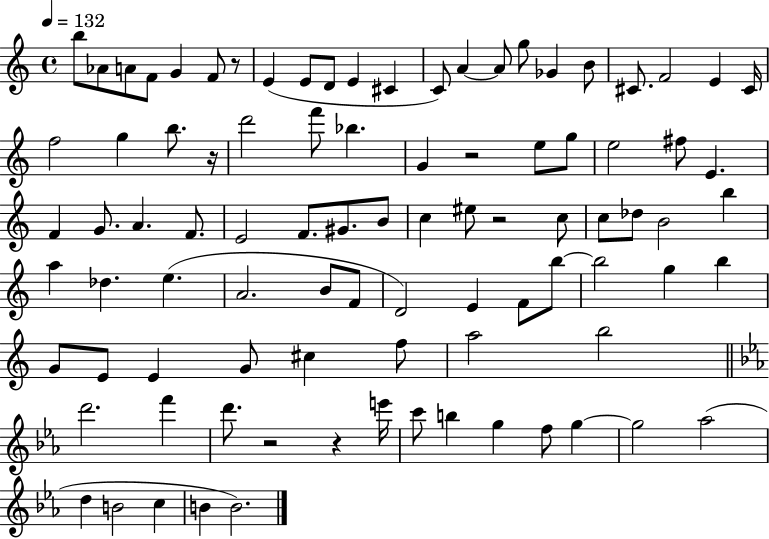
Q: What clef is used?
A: treble